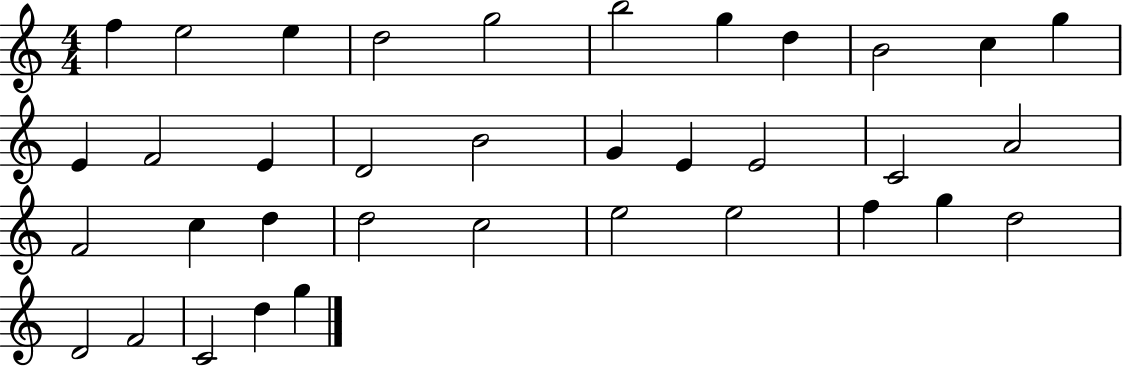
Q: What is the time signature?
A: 4/4